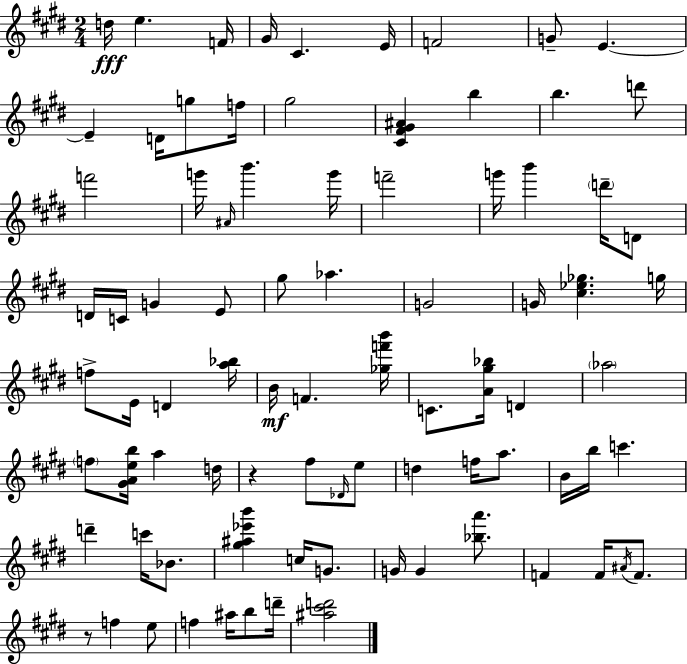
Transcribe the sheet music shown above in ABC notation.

X:1
T:
M:2/4
L:1/8
K:E
!fff!=d/2 e3 =F/2 | G/2 C3 E/2 | =F4 | !tenuto!=G E3- |
!tenuto!E2 =D/2 =g =f/2 | g4 | [CFG^A]2 b2 | b3 =d' |
=f'4 | =g'/2 {^A/2} b'3 =g'/2 | !tenuto!=f'4 | =g'/2 b'2 !tenuto!=d'/2 =D |
=D/2 =C/2 =G2 E | g _a3 | =G4 | =G/2 [c_e_g]3 =g/2 |
!accent!=f E/2 =D2 [a_b]/2 | !mf!B/2 =F3 [_g=f'b']/2 | =C3/2 [Ag_b]/2 =D2 | _a4 |
=f [GAeb]/2 a2 =d/2 | z2 f {_D/2} e | =d2 =f/2 a3/2 | B/2 b/2 =c'3 |
!tenuto!=d'2 =c'/2 _B3/2 | [g^a_e'b']2 =c/2 =G3/2 | =G/2 =G2 [_ba']3/2 | =F2 =F/2 {/^A/2} =F3/2 |
z =f2 e | =f2 ^a/2 b !tenuto!=d'/2 | [^ac'=d']4 |]